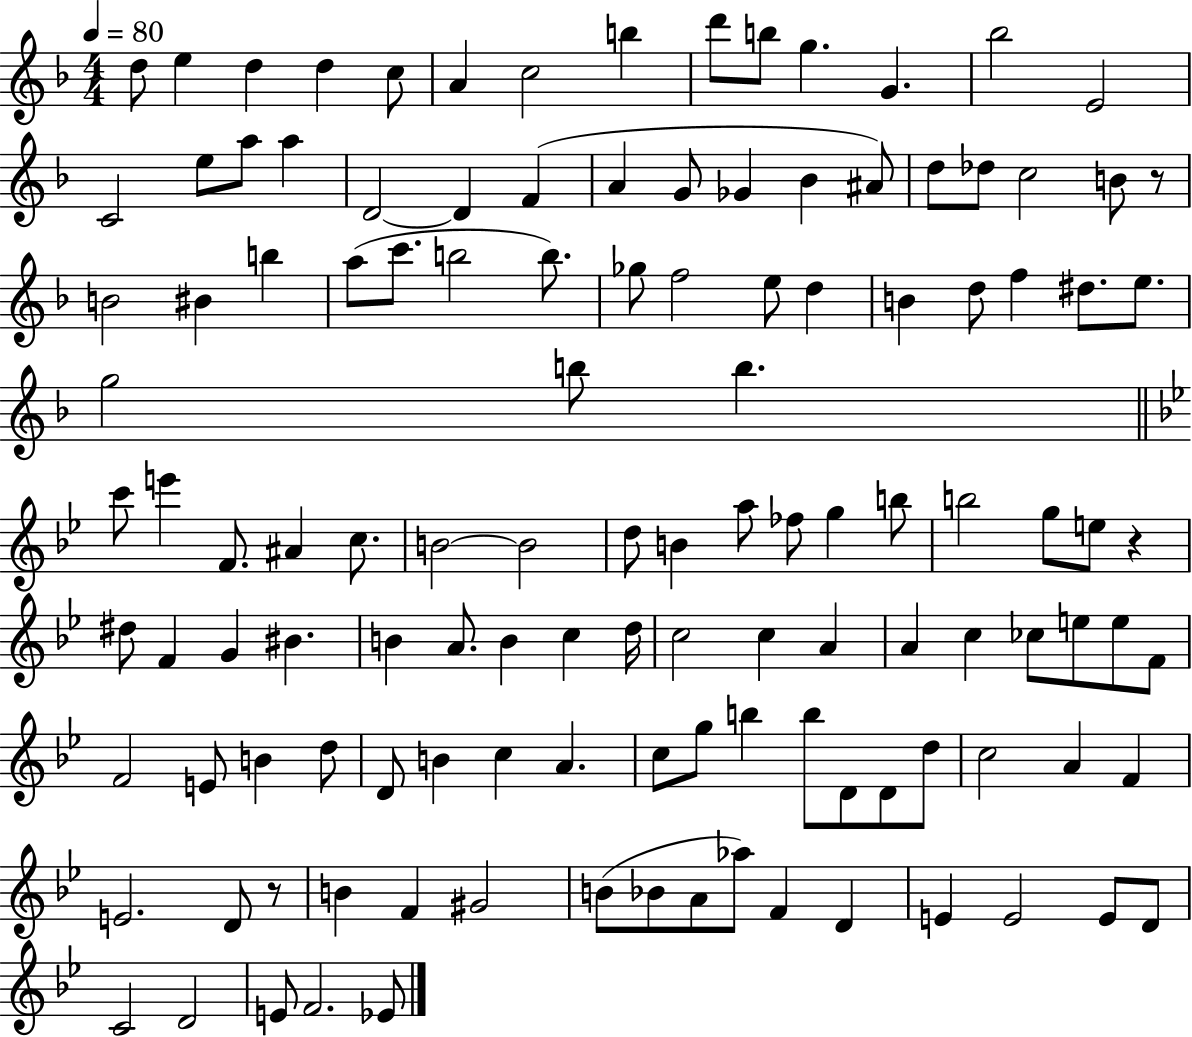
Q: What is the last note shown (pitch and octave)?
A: Eb4